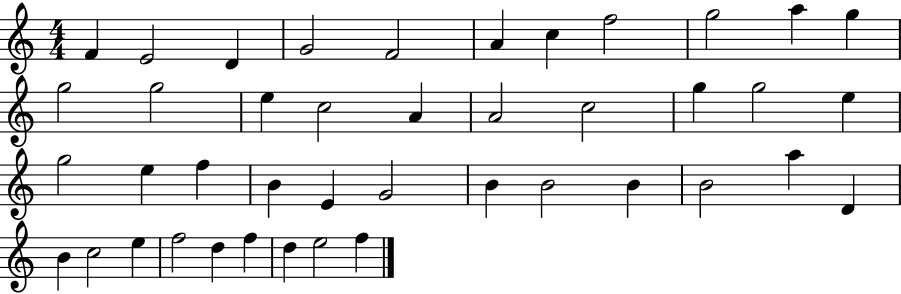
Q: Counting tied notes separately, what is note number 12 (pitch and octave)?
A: G5